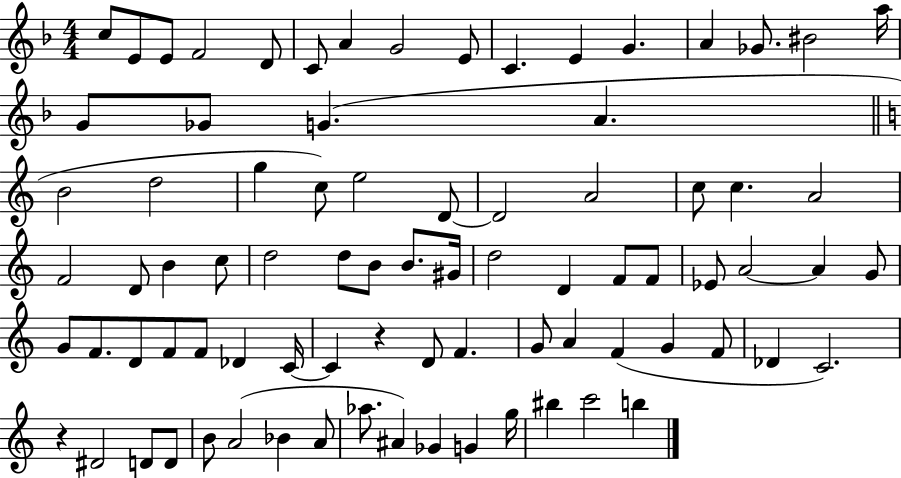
{
  \clef treble
  \numericTimeSignature
  \time 4/4
  \key f \major
  c''8 e'8 e'8 f'2 d'8 | c'8 a'4 g'2 e'8 | c'4. e'4 g'4. | a'4 ges'8. bis'2 a''16 | \break g'8 ges'8 g'4.( a'4. | \bar "||" \break \key a \minor b'2 d''2 | g''4 c''8) e''2 d'8~ | d'2 a'2 | c''8 c''4. a'2 | \break f'2 d'8 b'4 c''8 | d''2 d''8 b'8 b'8. gis'16 | d''2 d'4 f'8 f'8 | ees'8 a'2~ a'4 g'8 | \break g'8 f'8. d'8 f'8 f'8 des'4 c'16~ | c'4 r4 d'8 f'4. | g'8 a'4 f'4( g'4 f'8 | des'4 c'2.) | \break r4 dis'2 d'8 d'8 | b'8 a'2( bes'4 a'8 | aes''8. ais'4) ges'4 g'4 g''16 | bis''4 c'''2 b''4 | \break \bar "|."
}